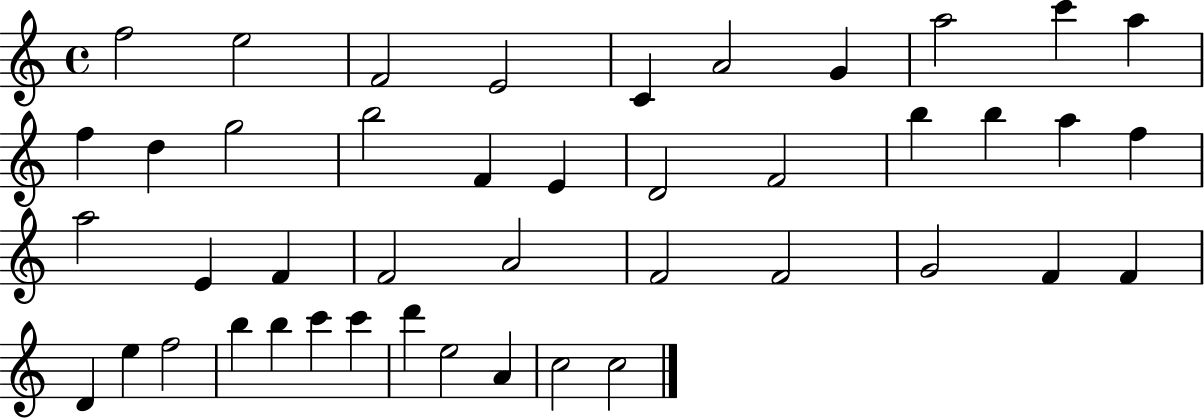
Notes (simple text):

F5/h E5/h F4/h E4/h C4/q A4/h G4/q A5/h C6/q A5/q F5/q D5/q G5/h B5/h F4/q E4/q D4/h F4/h B5/q B5/q A5/q F5/q A5/h E4/q F4/q F4/h A4/h F4/h F4/h G4/h F4/q F4/q D4/q E5/q F5/h B5/q B5/q C6/q C6/q D6/q E5/h A4/q C5/h C5/h